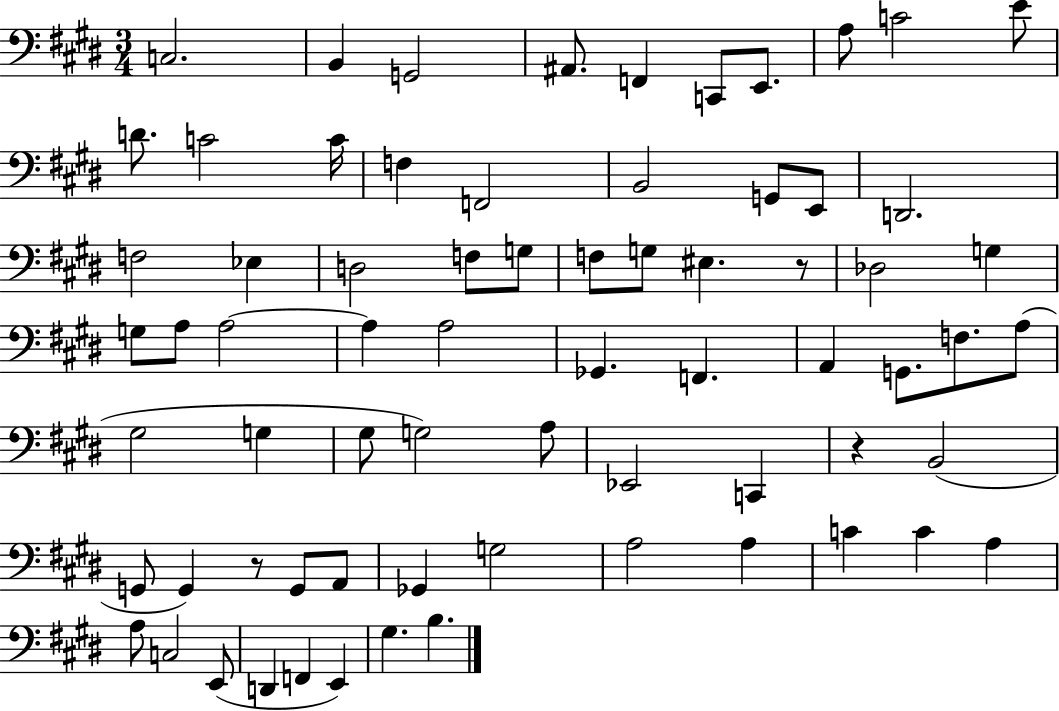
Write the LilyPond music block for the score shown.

{
  \clef bass
  \numericTimeSignature
  \time 3/4
  \key e \major
  c2. | b,4 g,2 | ais,8. f,4 c,8 e,8. | a8 c'2 e'8 | \break d'8. c'2 c'16 | f4 f,2 | b,2 g,8 e,8 | d,2. | \break f2 ees4 | d2 f8 g8 | f8 g8 eis4. r8 | des2 g4 | \break g8 a8 a2~ | a4 a2 | ges,4. f,4. | a,4 g,8. f8. a8( | \break gis2 g4 | gis8 g2) a8 | ees,2 c,4 | r4 b,2( | \break g,8 g,4) r8 g,8 a,8 | ges,4 g2 | a2 a4 | c'4 c'4 a4 | \break a8 c2 e,8( | d,4 f,4 e,4) | gis4. b4. | \bar "|."
}